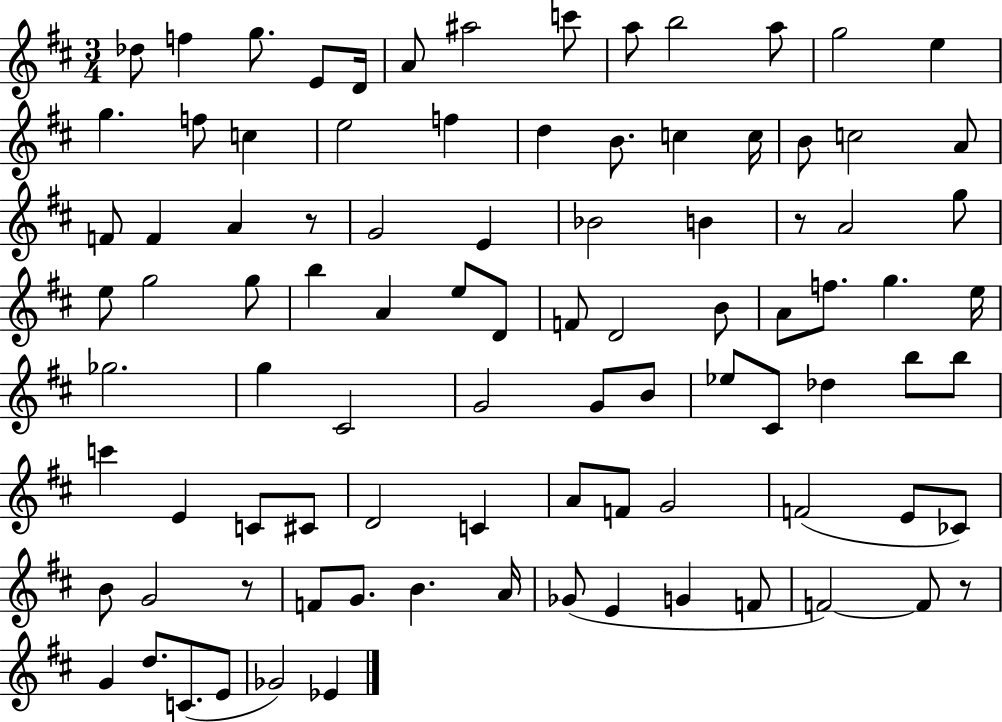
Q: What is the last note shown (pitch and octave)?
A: Eb4